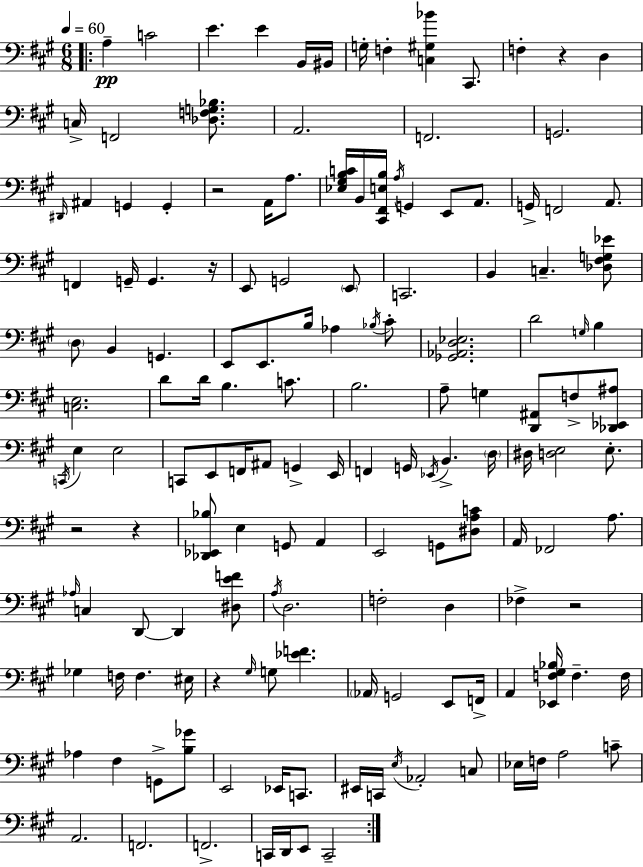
{
  \clef bass
  \numericTimeSignature
  \time 6/8
  \key a \major
  \tempo 4 = 60
  \repeat volta 2 { \bar ".|:" a4--\pp c'2 | e'4. e'4 b,16 bis,16 | g16-. f4-. <c gis bes'>4 cis,8. | f4-. r4 d4 | \break c16-> f,2 <des f g bes>8. | a,2. | f,2. | g,2. | \break \grace { dis,16 } ais,4 g,4 g,4-. | r2 a,16 a8. | <ees gis b c'>16 b,16 <cis, fis, e b>16 \acciaccatura { a16 } g,4 e,8 a,8. | g,16-> f,2 a,8. | \break f,4 g,16-- g,4. r16 | e,8 g,2 \parenthesize e,8 | c,2. | b,4 c4.-- <des fis g ees'>8 | \break \parenthesize d8 b,4 g,4. | e,8 e,8. b16 aes4 \acciaccatura { bes16 } cis'8-. | <ges, aes, d ees>2. | d'2 \grace { g16 } b4 | \break <c e>2. | d'8 d'16 b4. c'8. | b2. | a8-- g4 <d, ais,>8 f8-> <des, ees, ais>8 | \break \acciaccatura { c,16 } e4 e2 | c,8 e,8 f,16 ais,8 g,4-> e,16 | f,4 g,16 \acciaccatura { ees,16 } b,4.-> \parenthesize d16 | dis16 <d e>2 e8.-. | \break r2 r4 | <des, ees, bes>8 e4 g,8 a,4 | e,2 g,8 <dis a c'>8 | a,16 fes,2 a8. | \break \grace { aes16 } c4 d,8~ d,4 <dis e' f'>8 | \acciaccatura { a16 } d2. | f2-. d4 | fes4-> r2 | \break ges4 f16 f4. eis16 | r4 \grace { gis16 } g8 <ees' f'>4. | \parenthesize aes,16 g,2 e,8 f,16-> | a,4 <ees, f gis bes>16 f4.-- f16 | \break aes4 fis4 g,8-> <b ges'>8 | e,2 ees,16 c,8. | eis,16 c,16 \acciaccatura { e16 } aes,2-. c8 | ees16 f16 a2 c'8-- | \break a,2. | f,2. | f,2.-> | c,16 d,16 e,8 c,2-- | \break }
}